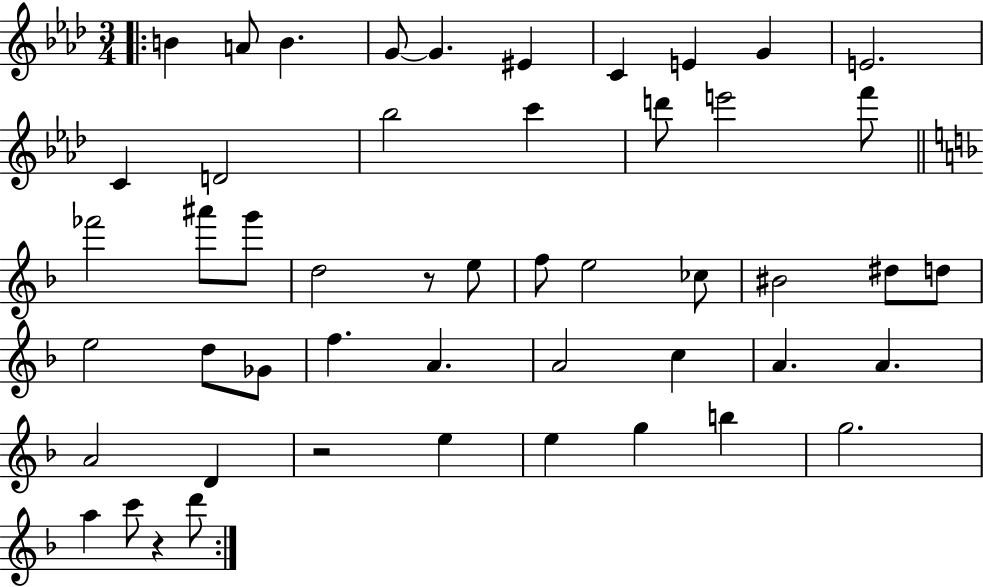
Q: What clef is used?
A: treble